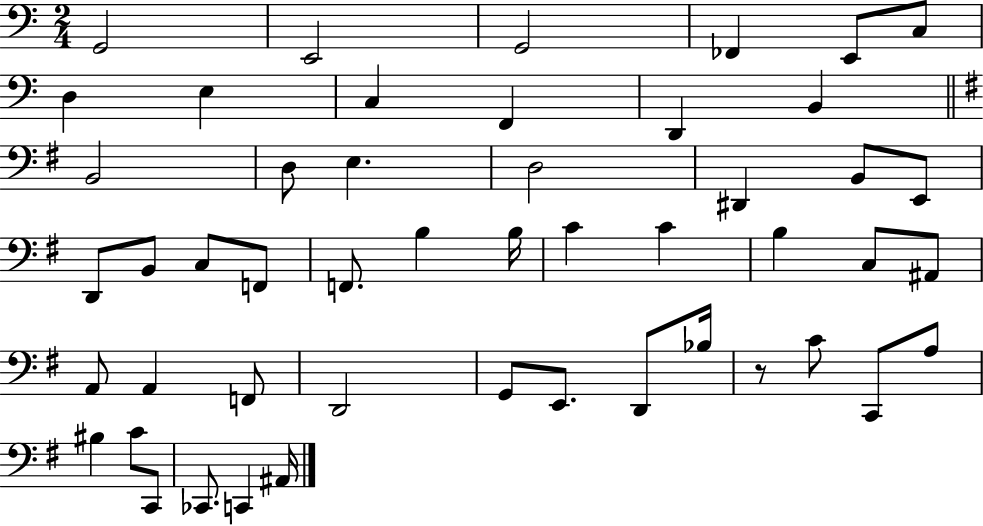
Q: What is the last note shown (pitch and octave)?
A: A#2